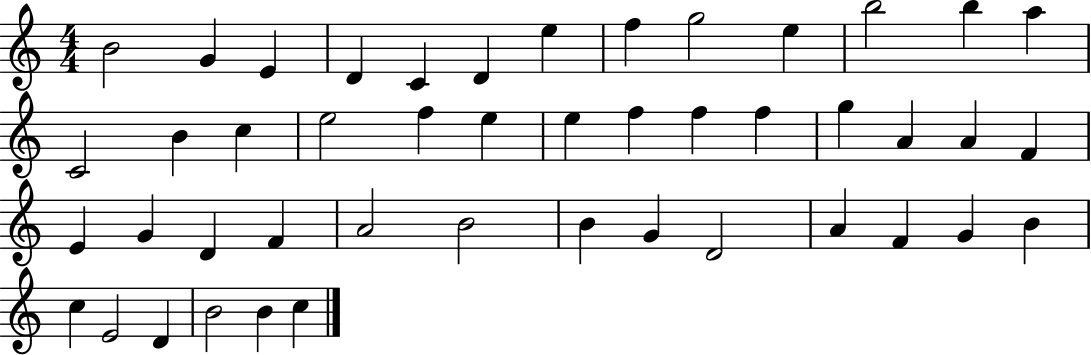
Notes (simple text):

B4/h G4/q E4/q D4/q C4/q D4/q E5/q F5/q G5/h E5/q B5/h B5/q A5/q C4/h B4/q C5/q E5/h F5/q E5/q E5/q F5/q F5/q F5/q G5/q A4/q A4/q F4/q E4/q G4/q D4/q F4/q A4/h B4/h B4/q G4/q D4/h A4/q F4/q G4/q B4/q C5/q E4/h D4/q B4/h B4/q C5/q